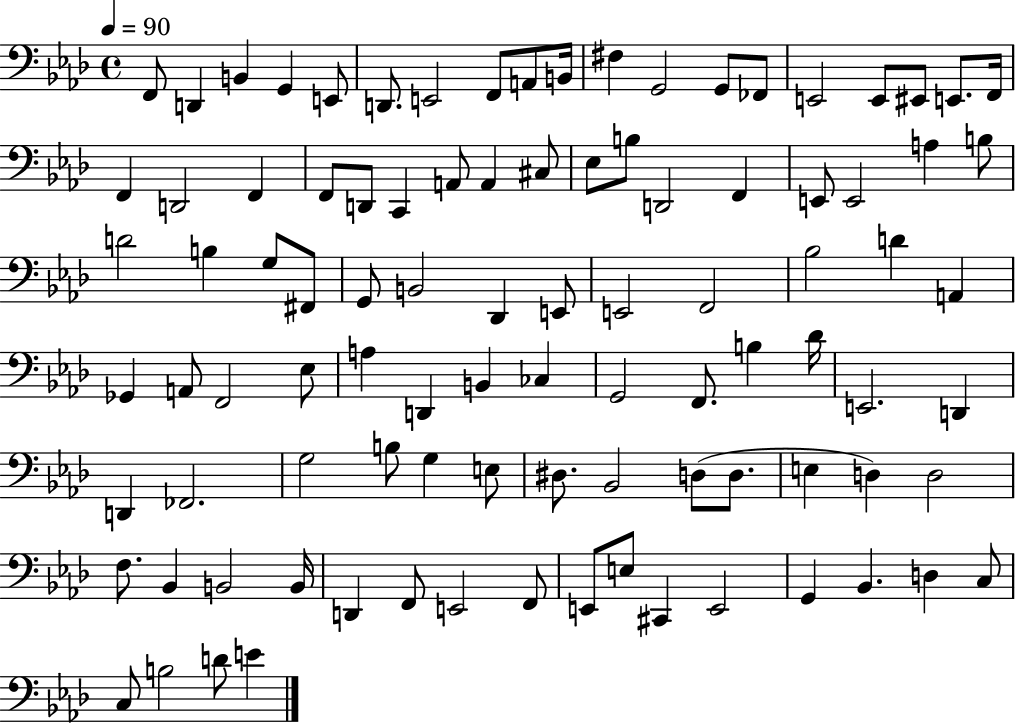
{
  \clef bass
  \time 4/4
  \defaultTimeSignature
  \key aes \major
  \tempo 4 = 90
  f,8 d,4 b,4 g,4 e,8 | d,8. e,2 f,8 a,8 b,16 | fis4 g,2 g,8 fes,8 | e,2 e,8 eis,8 e,8. f,16 | \break f,4 d,2 f,4 | f,8 d,8 c,4 a,8 a,4 cis8 | ees8 b8 d,2 f,4 | e,8 e,2 a4 b8 | \break d'2 b4 g8 fis,8 | g,8 b,2 des,4 e,8 | e,2 f,2 | bes2 d'4 a,4 | \break ges,4 a,8 f,2 ees8 | a4 d,4 b,4 ces4 | g,2 f,8. b4 des'16 | e,2. d,4 | \break d,4 fes,2. | g2 b8 g4 e8 | dis8. bes,2 d8( d8. | e4 d4) d2 | \break f8. bes,4 b,2 b,16 | d,4 f,8 e,2 f,8 | e,8 e8 cis,4 e,2 | g,4 bes,4. d4 c8 | \break c8 b2 d'8 e'4 | \bar "|."
}